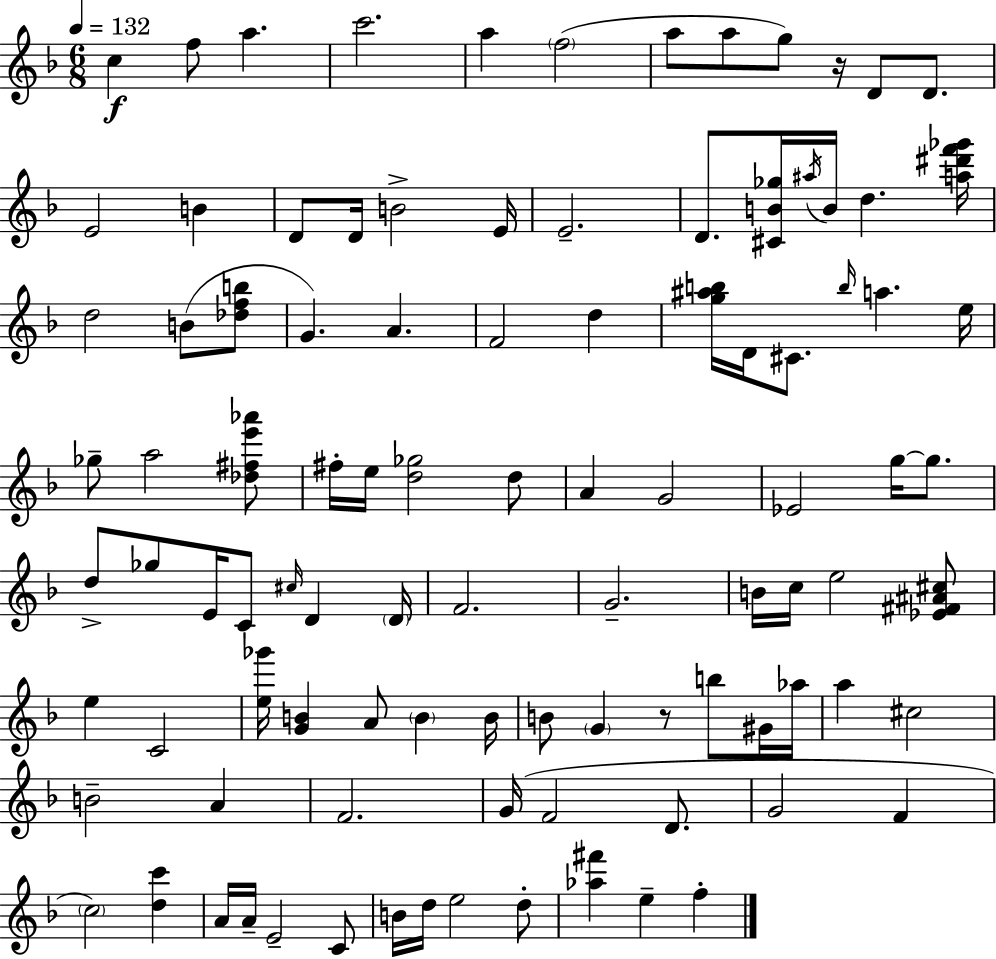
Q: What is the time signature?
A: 6/8